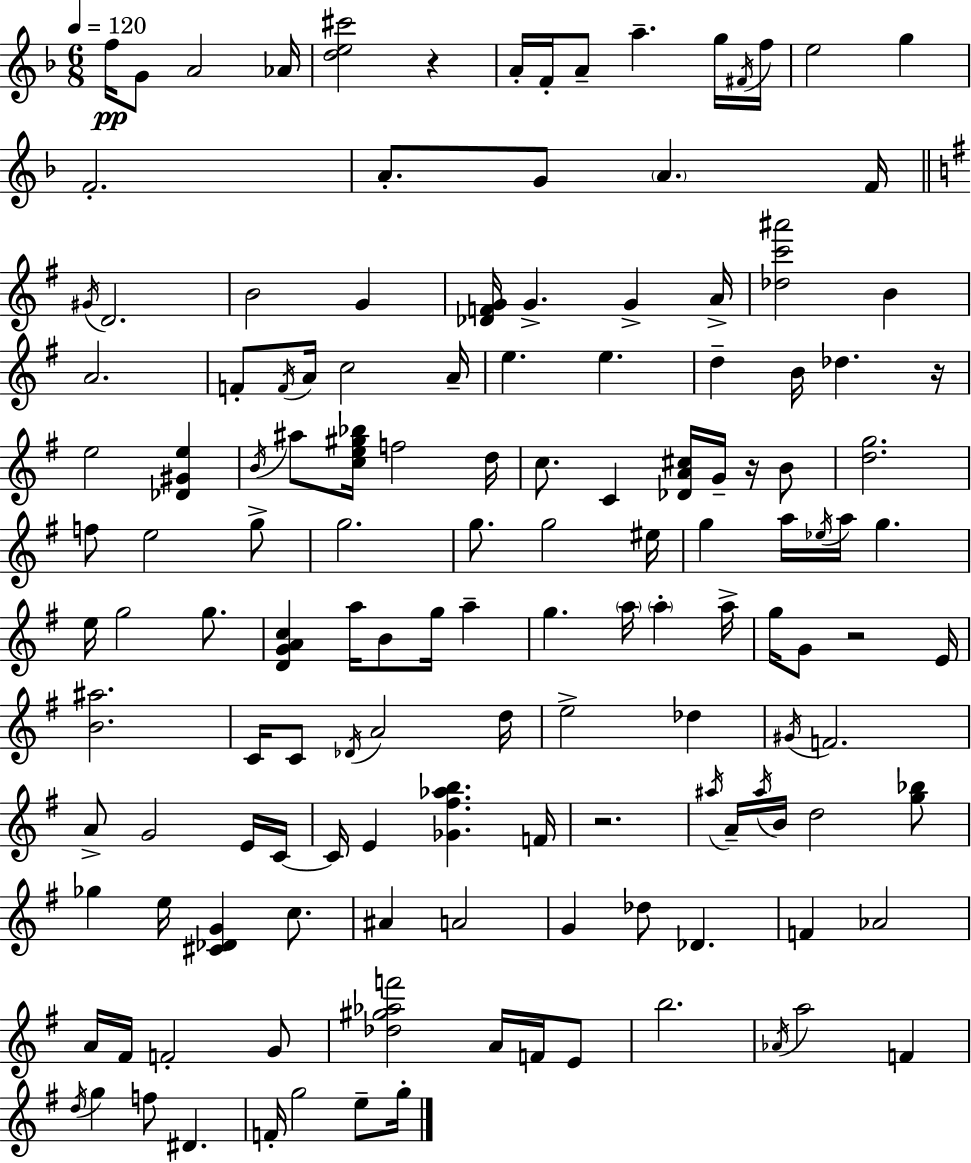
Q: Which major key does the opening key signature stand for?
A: F major